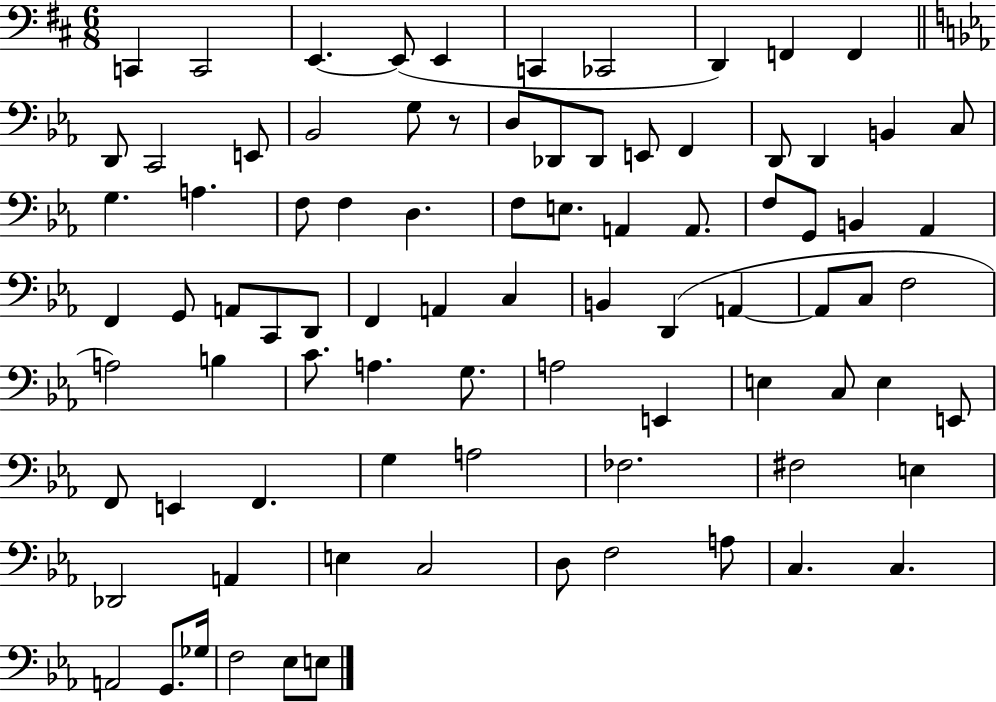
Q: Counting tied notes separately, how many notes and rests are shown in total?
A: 86